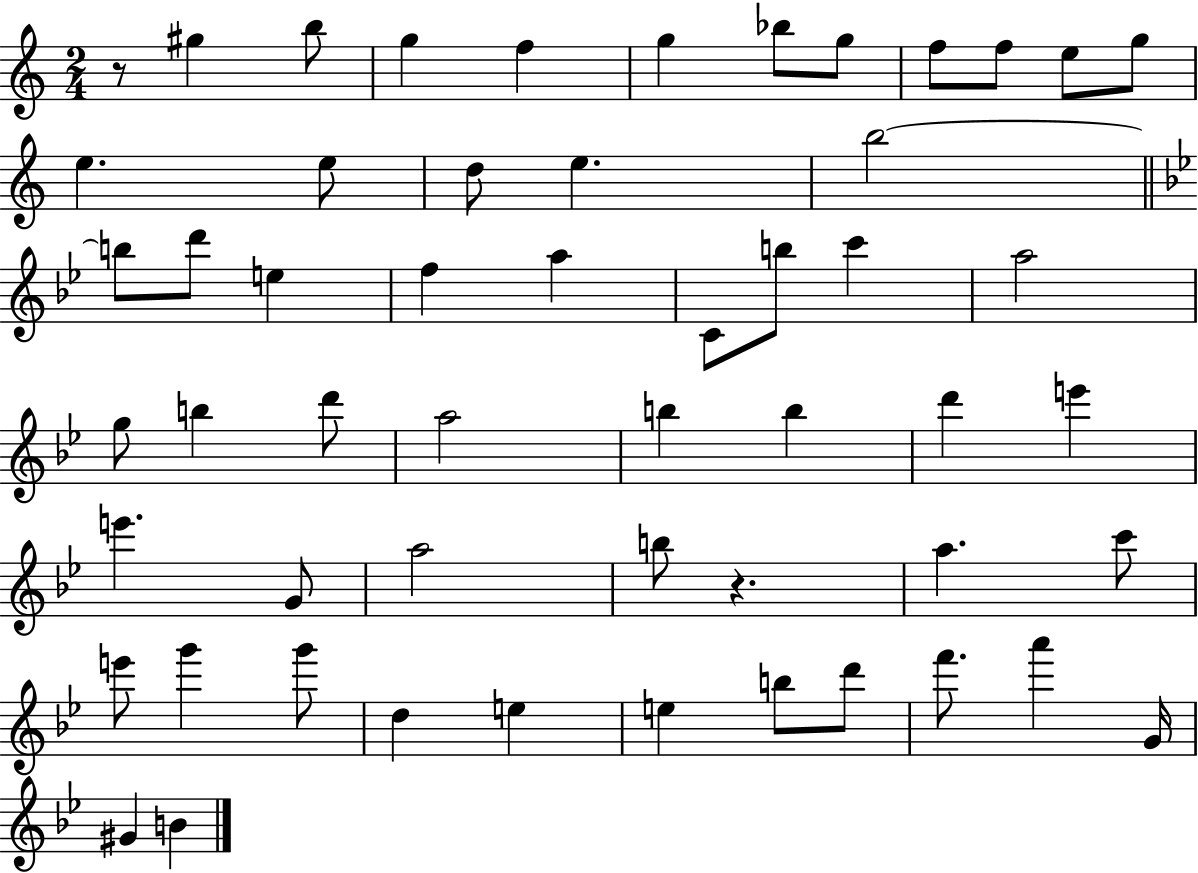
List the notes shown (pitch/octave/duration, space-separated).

R/e G#5/q B5/e G5/q F5/q G5/q Bb5/e G5/e F5/e F5/e E5/e G5/e E5/q. E5/e D5/e E5/q. B5/h B5/e D6/e E5/q F5/q A5/q C4/e B5/e C6/q A5/h G5/e B5/q D6/e A5/h B5/q B5/q D6/q E6/q E6/q. G4/e A5/h B5/e R/q. A5/q. C6/e E6/e G6/q G6/e D5/q E5/q E5/q B5/e D6/e F6/e. A6/q G4/s G#4/q B4/q